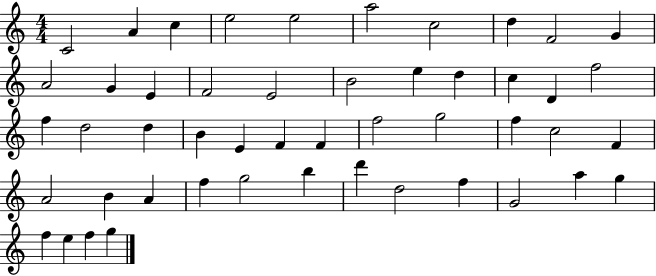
{
  \clef treble
  \numericTimeSignature
  \time 4/4
  \key c \major
  c'2 a'4 c''4 | e''2 e''2 | a''2 c''2 | d''4 f'2 g'4 | \break a'2 g'4 e'4 | f'2 e'2 | b'2 e''4 d''4 | c''4 d'4 f''2 | \break f''4 d''2 d''4 | b'4 e'4 f'4 f'4 | f''2 g''2 | f''4 c''2 f'4 | \break a'2 b'4 a'4 | f''4 g''2 b''4 | d'''4 d''2 f''4 | g'2 a''4 g''4 | \break f''4 e''4 f''4 g''4 | \bar "|."
}